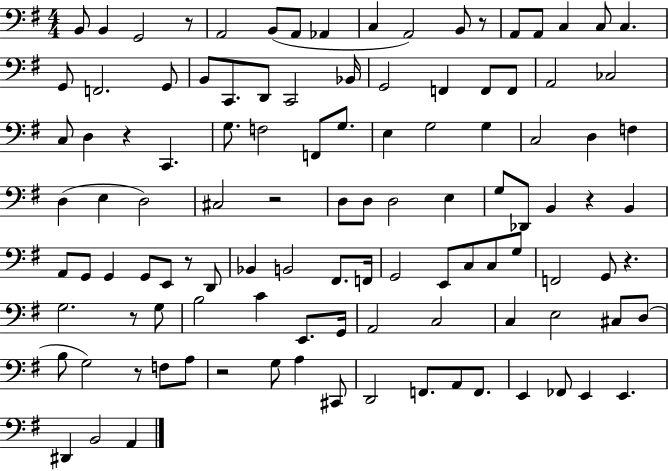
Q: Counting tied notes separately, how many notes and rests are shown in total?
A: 111